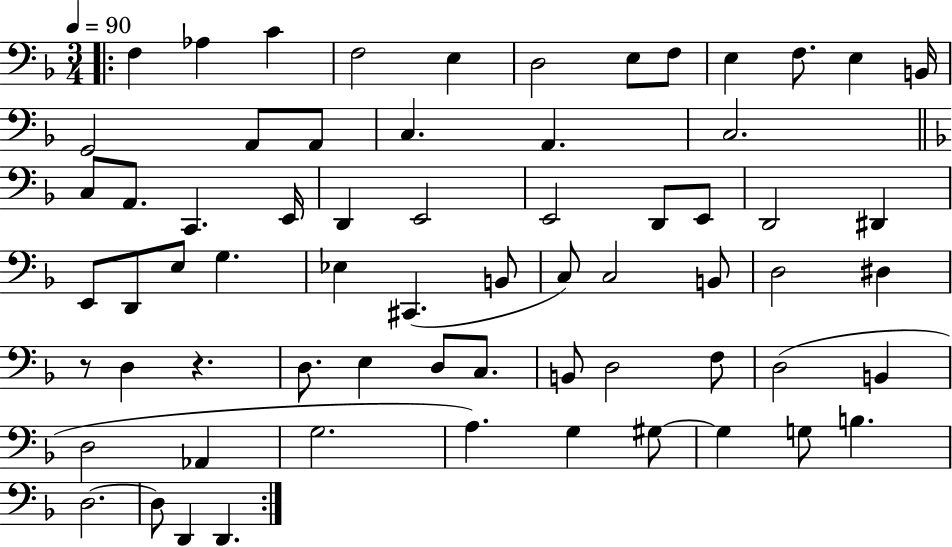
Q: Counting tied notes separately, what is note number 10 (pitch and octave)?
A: F3